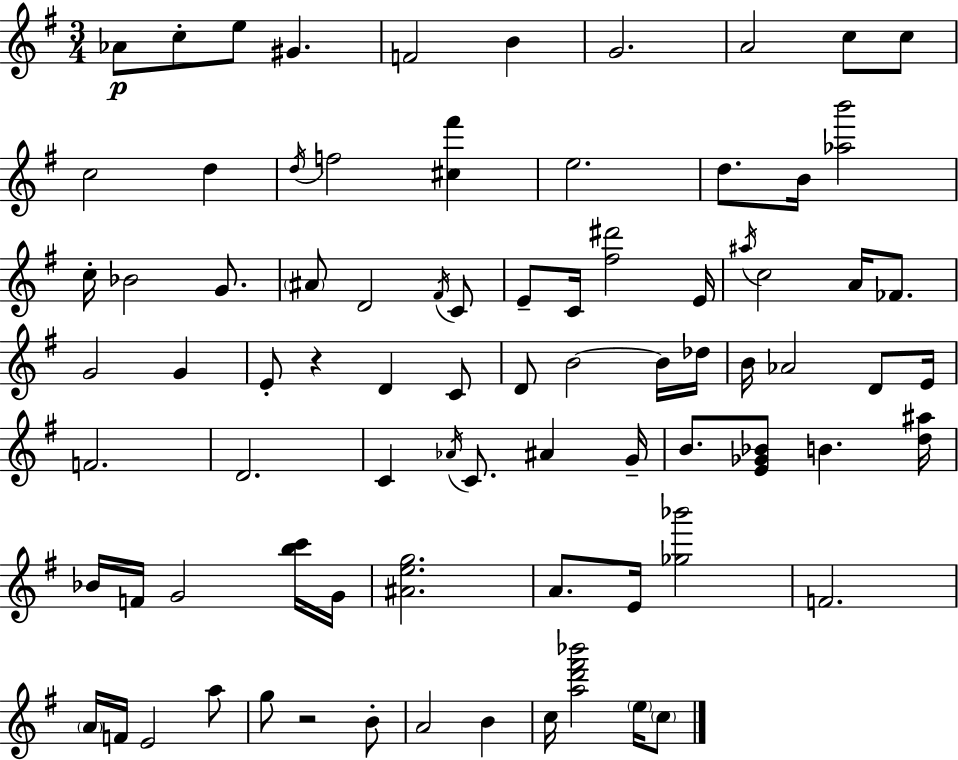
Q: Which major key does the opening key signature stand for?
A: G major